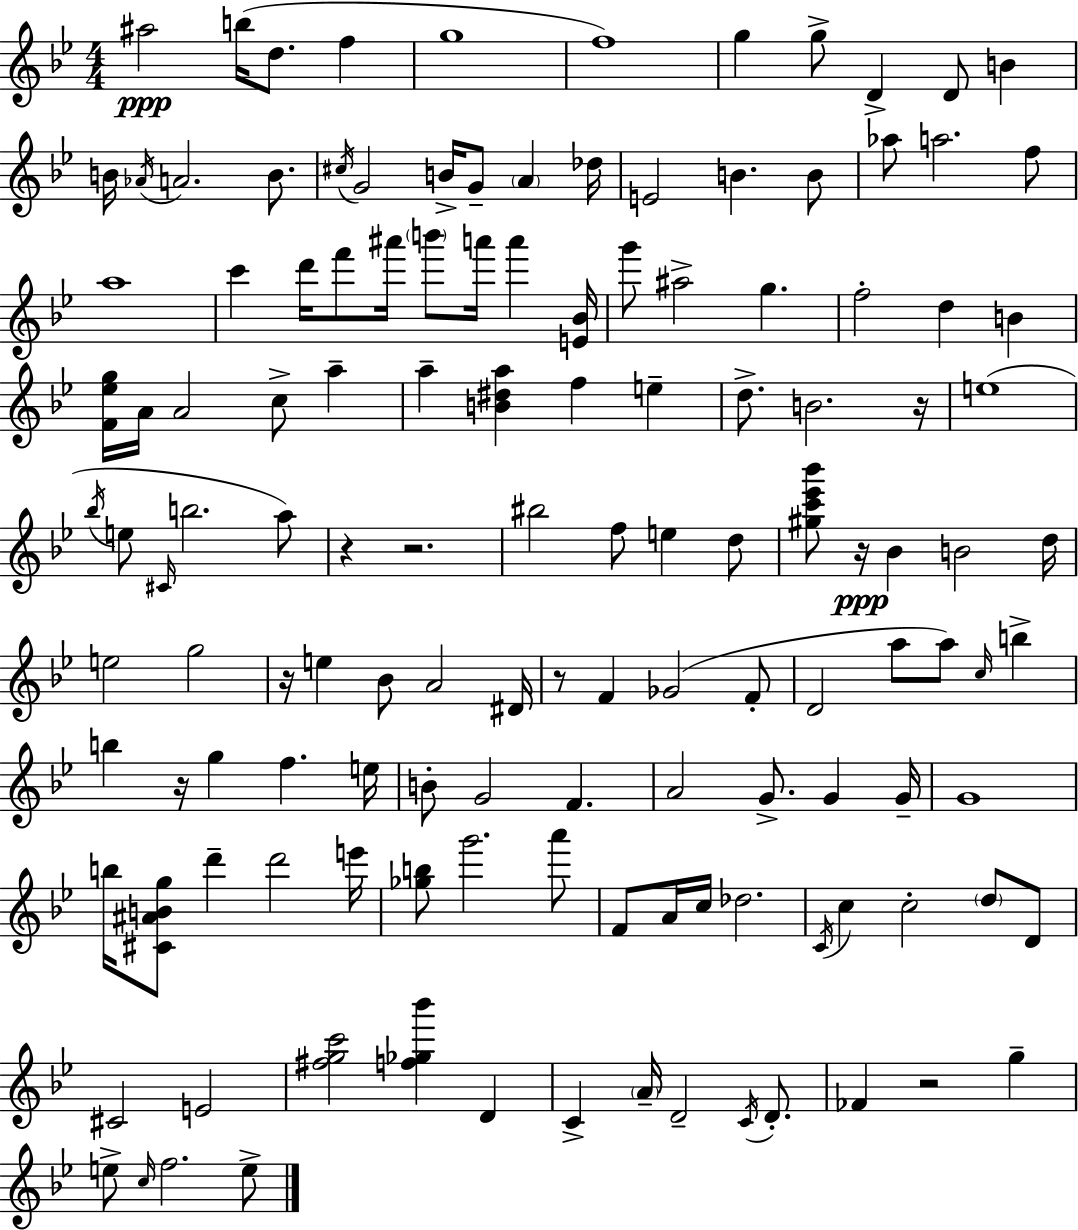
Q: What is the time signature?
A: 4/4